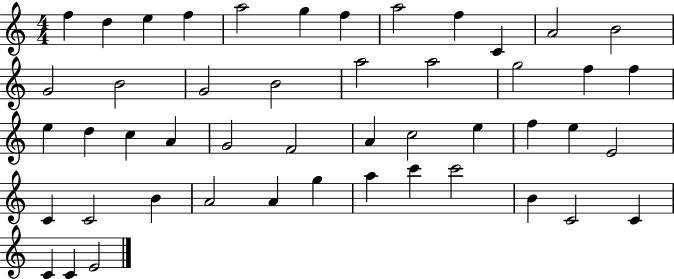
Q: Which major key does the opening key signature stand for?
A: C major